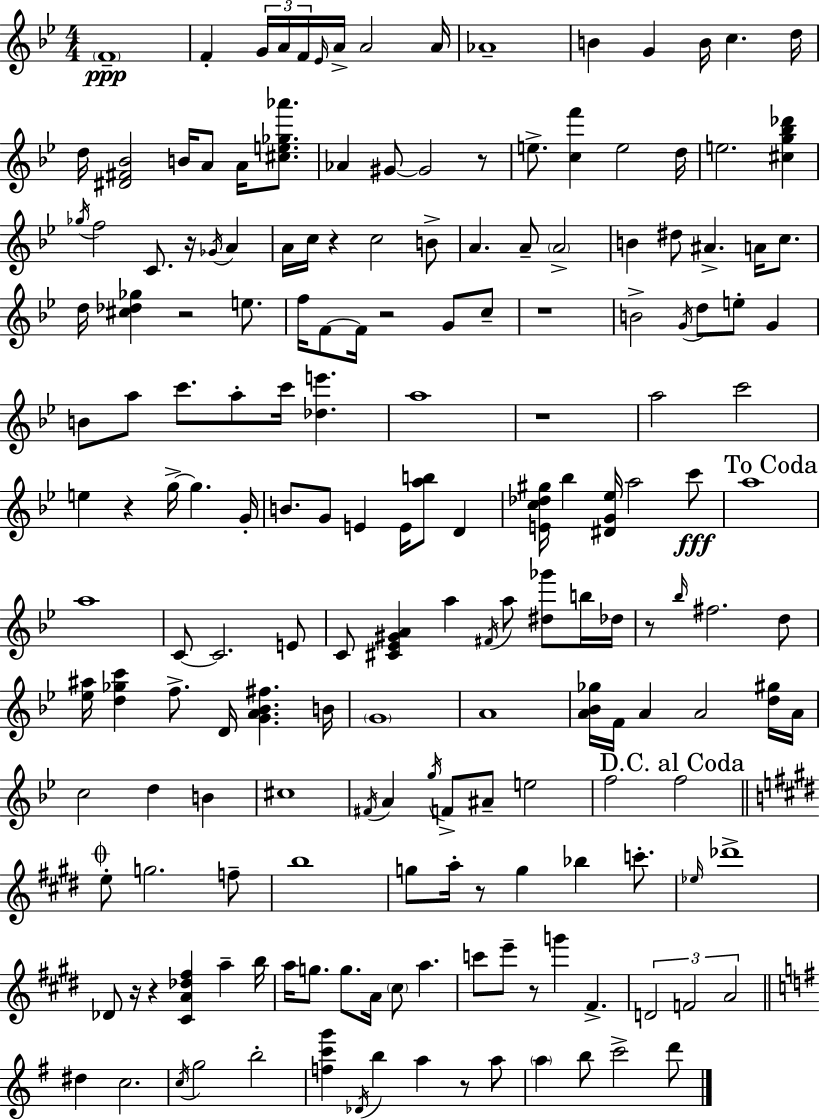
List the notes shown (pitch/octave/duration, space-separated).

F4/w F4/q 3(G4/s A4/s F4/s) {Eb4/s} A4/s A4/h A4/s Ab4/w B4/q G4/q B4/s C5/q. D5/s D5/s [D#4,F#4,Bb4]/h B4/s A4/e A4/s [C#5,E5,Gb5,Ab6]/e. Ab4/q G#4/e G#4/h R/e E5/e. [C5,F6]/q E5/h D5/s E5/h. [C#5,G5,Bb5,Db6]/q {Gb5/s} F5/h C4/e. R/s {Gb4/s} A4/q A4/s C5/s R/q C5/h B4/e A4/q. A4/e A4/h B4/q D#5/e A#4/q. A4/s C5/e. D5/s [C#5,Db5,Gb5]/q R/h E5/e. F5/s F4/e F4/s R/h G4/e C5/e R/w B4/h {G4/s} D5/e E5/e G4/q B4/e A5/e C6/e. A5/e C6/s [Db5,E6]/q. A5/w R/w A5/h C6/h E5/q R/q G5/s G5/q. G4/s B4/e. G4/e E4/q E4/s [A5,B5]/e D4/q [E4,C5,Db5,G#5]/s Bb5/q [D#4,G4,Eb5]/s A5/h C6/e A5/w A5/w C4/e C4/h. E4/e C4/e [C#4,Eb4,G#4,A4]/q A5/q {F#4/s} A5/e [D#5,Gb6]/e B5/s Db5/s R/e {Bb5/s} F#5/h. D5/e [Eb5,A#5]/s [D5,Gb5,C6]/q F5/e. D4/s [G4,A4,Bb4,F#5]/q. B4/s G4/w A4/w [A4,Bb4,Gb5]/s F4/s A4/q A4/h [D5,G#5]/s A4/s C5/h D5/q B4/q C#5/w {F#4/s} A4/q {G5/s} F4/e A#4/e E5/h F5/h F5/h E5/e G5/h. F5/e B5/w G5/e A5/s R/e G5/q Bb5/q C6/e. {Eb5/s} Db6/w Db4/e R/s R/q [C#4,A4,Db5,F#5]/q A5/q B5/s A5/s G5/e. G5/e. A4/s C#5/e A5/q. C6/e E6/e R/e G6/q F#4/q. 3(D4/h F4/h A4/h) D#5/q C5/h. {C5/s} G5/h B5/h [F5,C6,G6]/q {Db4/s} B5/q A5/q R/e A5/e A5/q B5/e C6/h D6/e